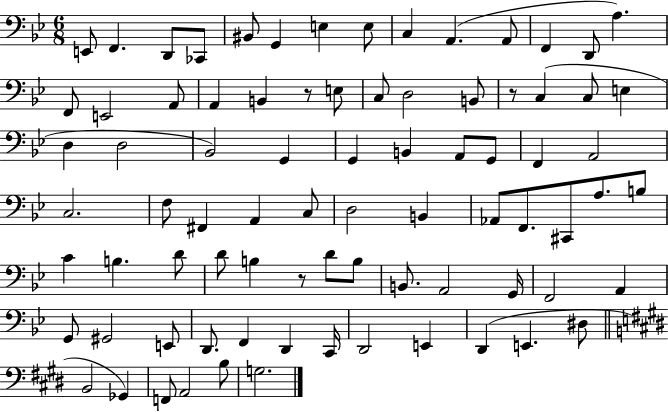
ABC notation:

X:1
T:
M:6/8
L:1/8
K:Bb clef=bass
=E,, F,,3 D,, _C,, | ^B,, G,,2 =E,2 =E, | C,2 (A,,3 A,, | F,,2 D,, A,3) |
F,, =E,,4 A,, | A,,2 =B,,2 z =E, | C, D,4 =B,, | z (C,2 C, =E,2 |
D,2 D,4 | B,,4) G,,2 | G,,2 =B,,2 A,, G,, | F,,2 A,,4 |
C,6 | F, ^F,,2 A,,2 C, | D,4 =B,,2 | _A,, F,,3/2 ^C,, =A,3/2 =B, |
C2 =B,3 D | D =B,2 z D =B, | =B,,3/2 A,,4 G,,/2 | F,,4 A,,2 |
G,, ^G,,4 =E,, | D,,3/2 F,,2 D,,2 C,,/2 | D,,4 =E,,2 | (D,,2 =E,,3 ^D, ||
K:E clef=bass
B,,4 _G,,2) | =F,, A,,4 B, | =G,6 |]